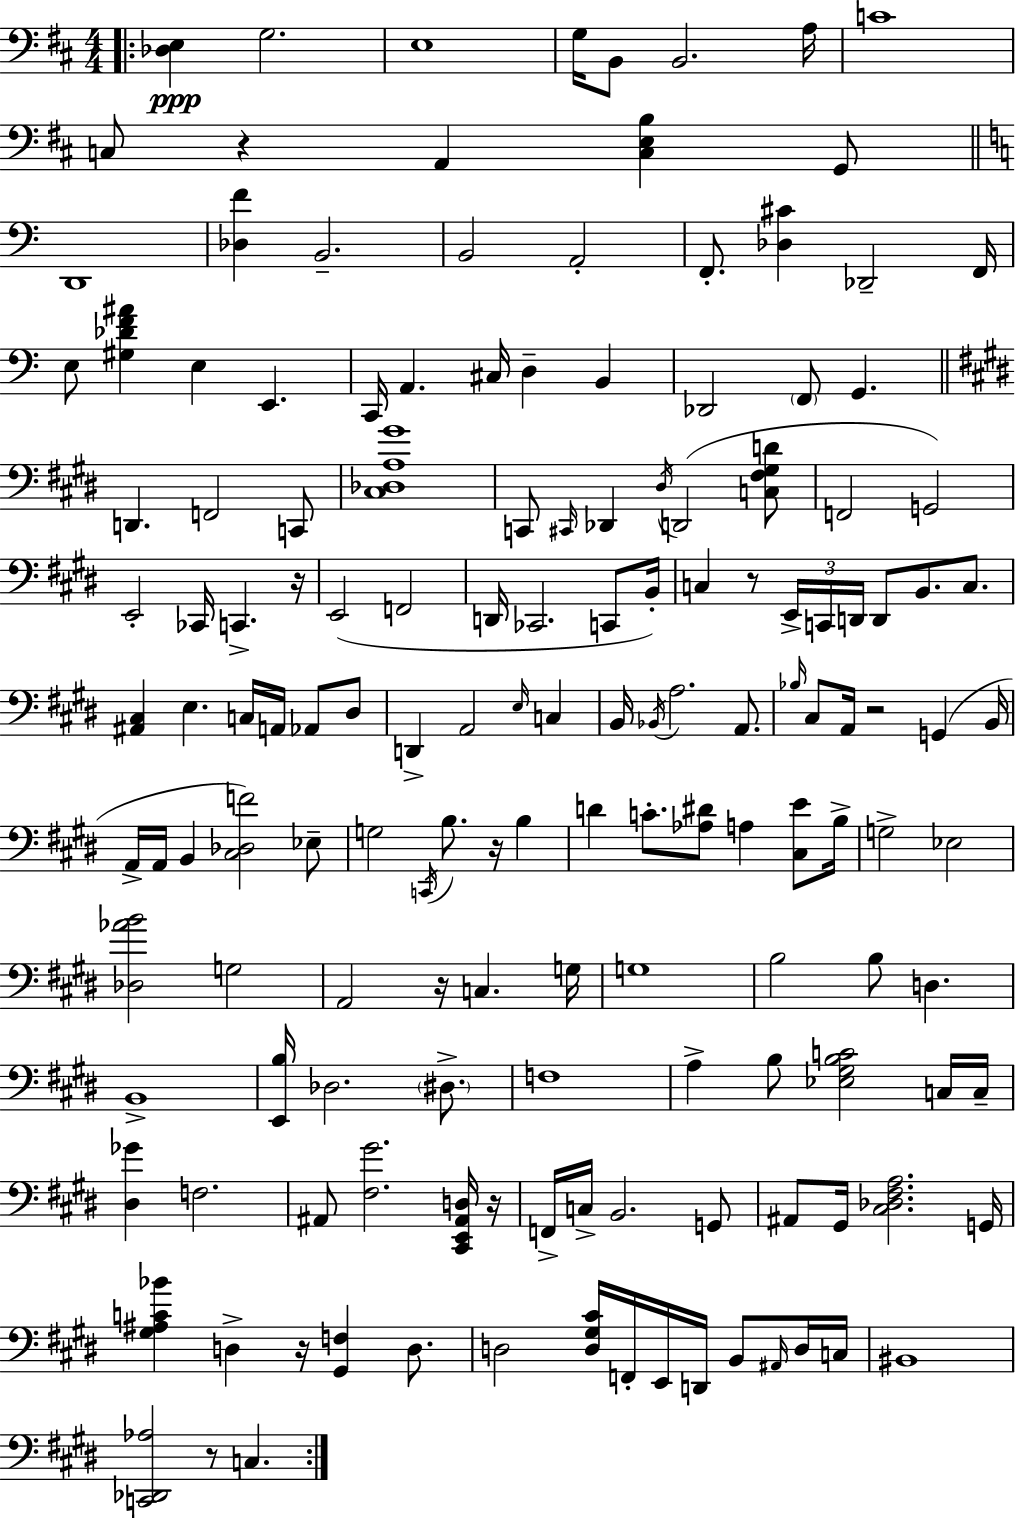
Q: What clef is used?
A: bass